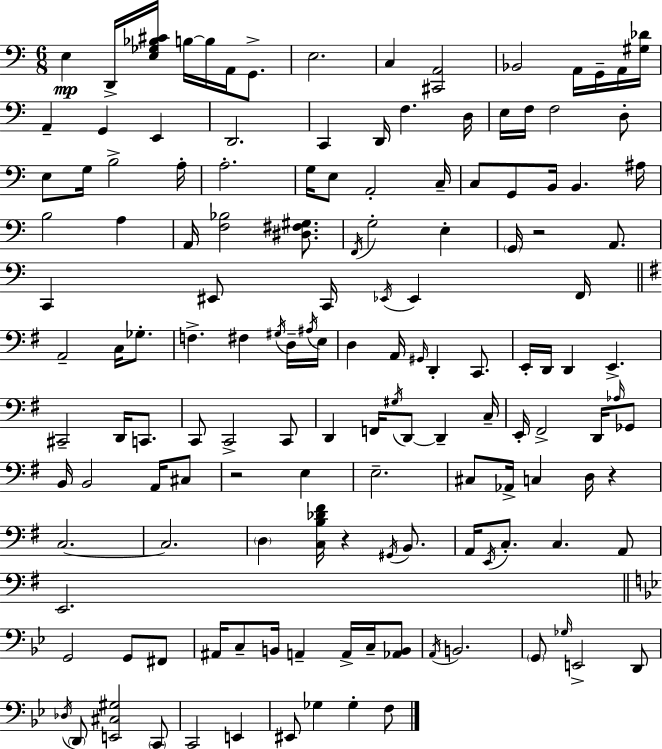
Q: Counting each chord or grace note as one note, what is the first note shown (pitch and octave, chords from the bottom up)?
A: E3